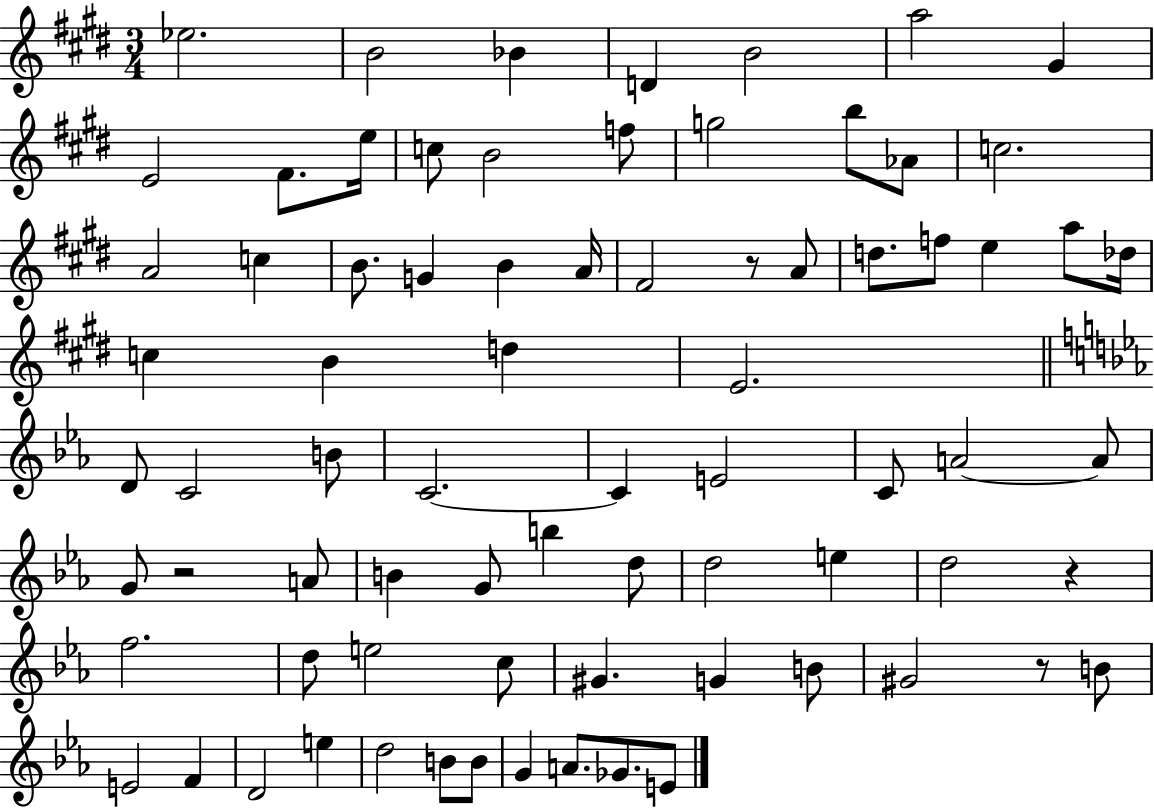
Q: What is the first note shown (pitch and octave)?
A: Eb5